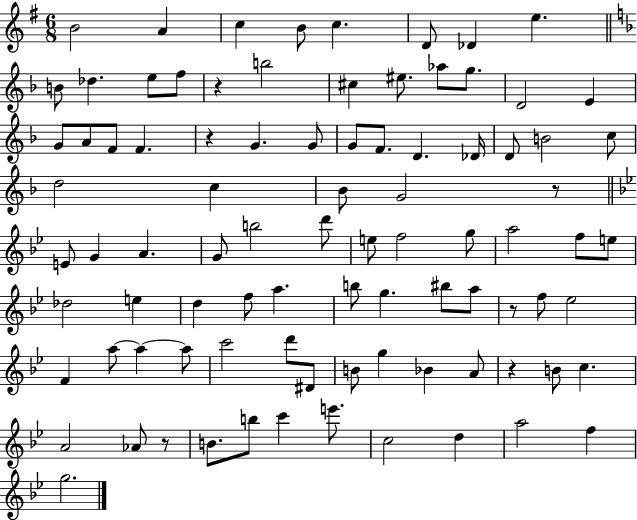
{
  \clef treble
  \numericTimeSignature
  \time 6/8
  \key g \major
  b'2 a'4 | c''4 b'8 c''4. | d'8 des'4 e''4. | \bar "||" \break \key f \major b'8 des''4. e''8 f''8 | r4 b''2 | cis''4 eis''8. aes''8 g''8. | d'2 e'4 | \break g'8 a'8 f'8 f'4. | r4 g'4. g'8 | g'8 f'8. d'4. des'16 | d'8 b'2 c''8 | \break d''2 c''4 | bes'8 g'2 r8 | \bar "||" \break \key bes \major e'8 g'4 a'4. | g'8 b''2 d'''8 | e''8 f''2 g''8 | a''2 f''8 e''8 | \break des''2 e''4 | d''4 f''8 a''4. | b''8 g''4. bis''8 a''8 | r8 f''8 ees''2 | \break f'4 a''8~ a''4~ a''8 | c'''2 d'''8 dis'8 | b'8 g''4 bes'4 a'8 | r4 b'8 c''4. | \break a'2 aes'8 r8 | b'8. b''8 c'''4 e'''8. | c''2 d''4 | a''2 f''4 | \break g''2. | \bar "|."
}